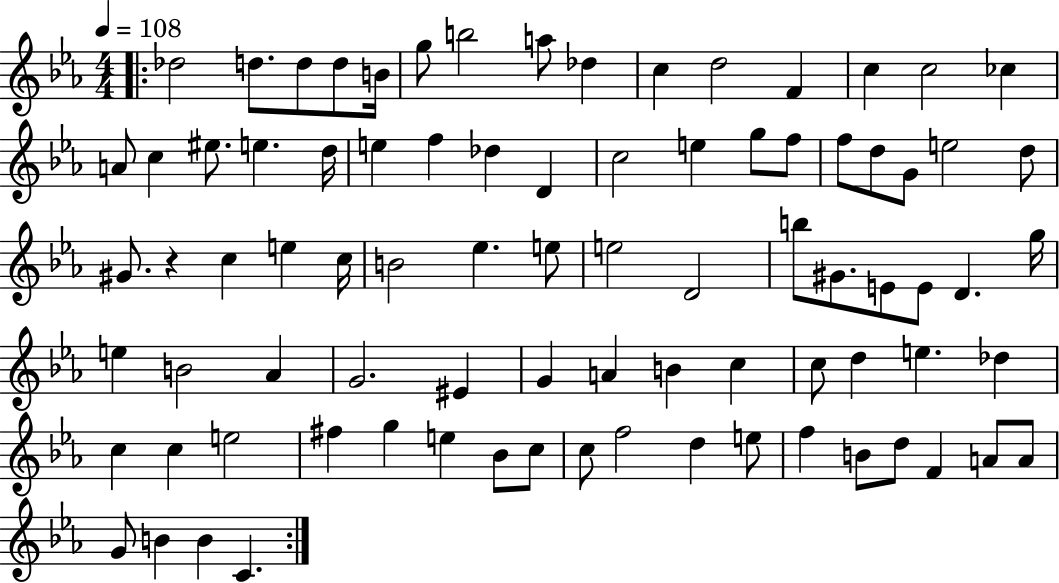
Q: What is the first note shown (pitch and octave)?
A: Db5